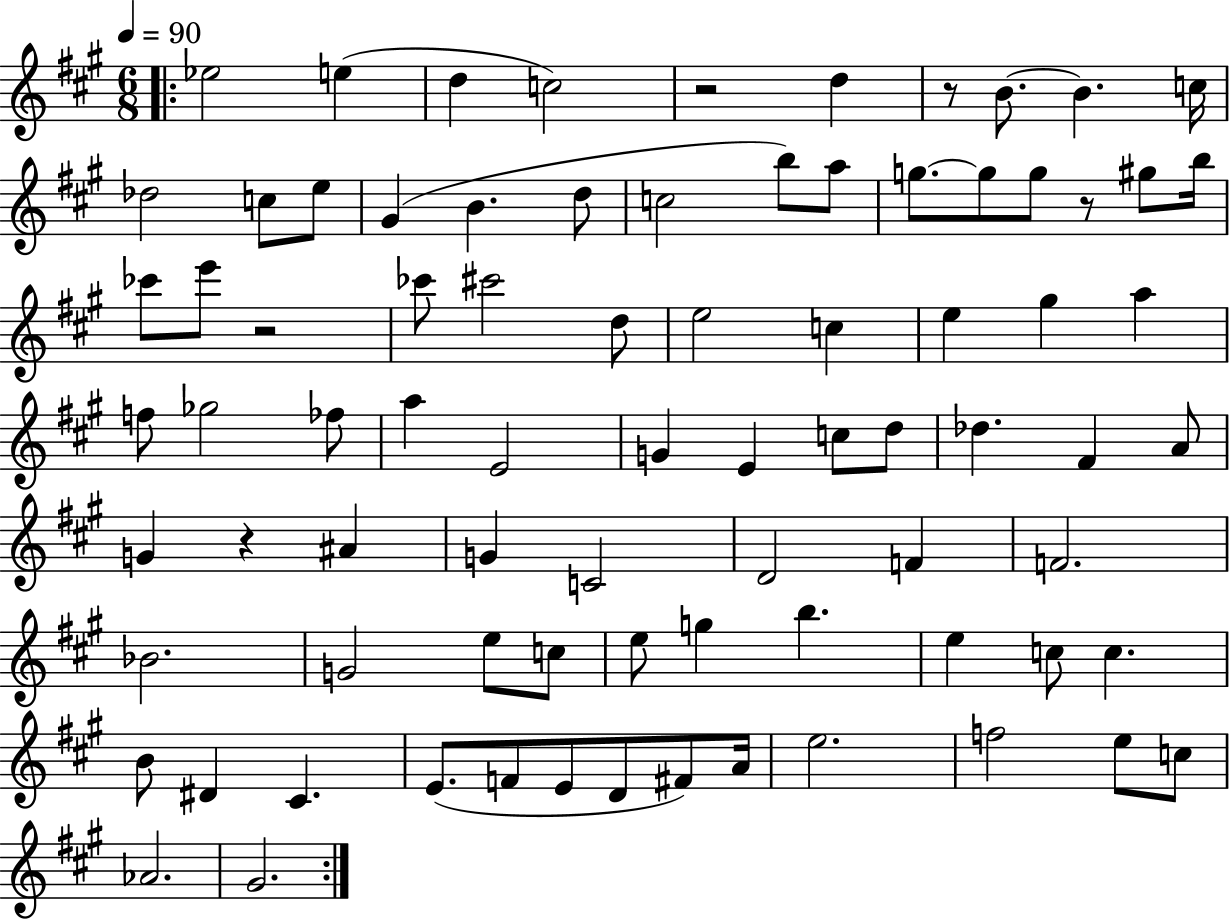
{
  \clef treble
  \numericTimeSignature
  \time 6/8
  \key a \major
  \tempo 4 = 90
  \repeat volta 2 { \bar ".|:" ees''2 e''4( | d''4 c''2) | r2 d''4 | r8 b'8.~ b'4. c''16 | \break des''2 c''8 e''8 | gis'4( b'4. d''8 | c''2 b''8) a''8 | g''8.~ g''8 g''8 r8 gis''8 b''16 | \break ces'''8 e'''8 r2 | ces'''8 cis'''2 d''8 | e''2 c''4 | e''4 gis''4 a''4 | \break f''8 ges''2 fes''8 | a''4 e'2 | g'4 e'4 c''8 d''8 | des''4. fis'4 a'8 | \break g'4 r4 ais'4 | g'4 c'2 | d'2 f'4 | f'2. | \break bes'2. | g'2 e''8 c''8 | e''8 g''4 b''4. | e''4 c''8 c''4. | \break b'8 dis'4 cis'4. | e'8.( f'8 e'8 d'8 fis'8) a'16 | e''2. | f''2 e''8 c''8 | \break aes'2. | gis'2. | }
}